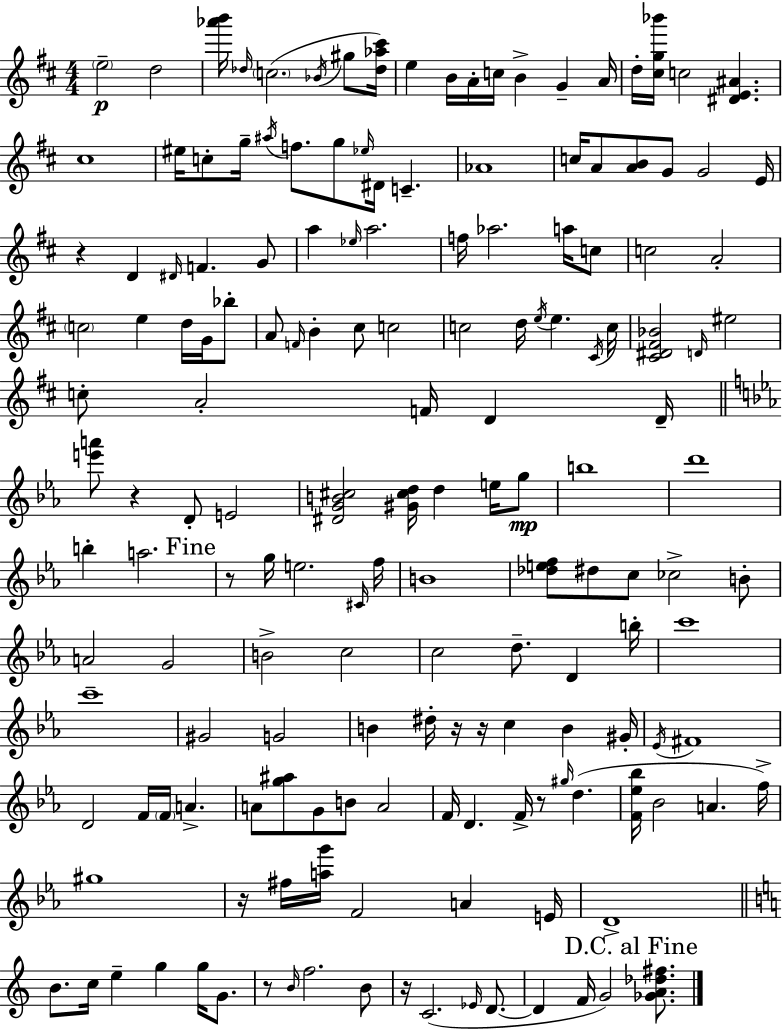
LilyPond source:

{
  \clef treble
  \numericTimeSignature
  \time 4/4
  \key d \major
  \parenthesize e''2--\p d''2 | <aes''' b'''>16 \grace { des''16 }( \parenthesize c''2. \acciaccatura { bes'16 } gis''8 <des'' aes'' cis'''>16) | e''4 b'16 a'16-. c''16 b'4-> g'4-- a'16 | d''16-. <cis'' g'' bes'''>16 c''2 <dis' e' ais'>4. | \break cis''1 | eis''16 c''8-. g''16-- \acciaccatura { ais''16 } f''8. g''8 \grace { ees''16 } dis'16 c'4.-- | aes'1 | c''16 a'8 <a' b'>8 g'8 g'2 e'16 | \break r4 d'4 \grace { dis'16 } f'4. g'8 | a''4 \grace { ees''16 } a''2. | f''16 aes''2. a''16 c''8 | c''2 a'2-. | \break \parenthesize c''2 e''4 d''16 g'16 bes''8-. | a'8 \grace { f'16 } b'4-. cis''8 c''2 | c''2 d''16 \acciaccatura { e''16 } e''4. \acciaccatura { cis'16 } c''16 | <cis' dis' fis' bes'>2 \grace { d'16 } eis''2 | \break c''8-. a'2-. f'16 d'4 d'16-- | \bar "||" \break \key c \minor <e''' a'''>8 r4 d'8-. e'2 | <dis' g' b' cis''>2 <gis' cis'' d''>16 d''4 e''16 g''8\mp | b''1 | d'''1 | \break b''4-. a''2. | \once \override Score.RehearsalMark.break-visibility = #begin-of-line-invisible \once \override Score.RehearsalMark.self-alignment-X = #RIGHT \mark "Fine" r8 g''16 e''2. \grace { cis'16 } f''16 | b'1 | <des'' e'' f''>8 dis''8 c''8 ces''2-> b'8-. | \break a'2 g'2 | b'2-> c''2 | c''2 d''8.-- d'4 b''16-. | c'''1 | \break c'''1-- | gis'2 g'2 | b'4 dis''16-. r16 r16 c''4 b'4 gis'16-. | \acciaccatura { ees'16 } fis'1 | \break d'2 f'16 \parenthesize f'16 a'4.-> | a'8 <g'' ais''>8 g'8 b'8 a'2 | f'16 d'4. f'16-> r8 \grace { gis''16 }( d''4. | <f' ees'' bes''>16 bes'2 a'4. f''16->) | \break gis''1 | r16 fis''16 <a'' g'''>16 f'2 a'4 e'16 | d'1-> | \bar "||" \break \key a \minor b'8. c''16 e''4-- g''4 g''16 g'8. | r8 \grace { b'16 } f''2. b'8 | r16 c'2.( \grace { ees'16 } d'8.~ | d'4 f'16 g'2) <ges' a' des'' fis''>8. | \break \once \override Score.RehearsalMark.break-visibility = #begin-of-line-invisible \once \override Score.RehearsalMark.self-alignment-X = #RIGHT \mark "D.C. al Fine" \bar "|."
}